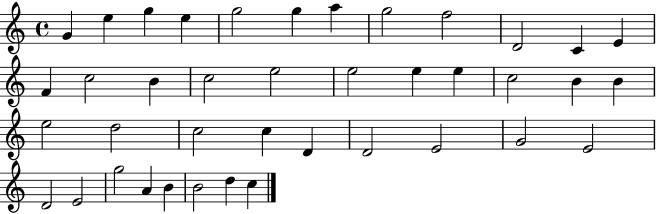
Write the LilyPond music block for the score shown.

{
  \clef treble
  \time 4/4
  \defaultTimeSignature
  \key c \major
  g'4 e''4 g''4 e''4 | g''2 g''4 a''4 | g''2 f''2 | d'2 c'4 e'4 | \break f'4 c''2 b'4 | c''2 e''2 | e''2 e''4 e''4 | c''2 b'4 b'4 | \break e''2 d''2 | c''2 c''4 d'4 | d'2 e'2 | g'2 e'2 | \break d'2 e'2 | g''2 a'4 b'4 | b'2 d''4 c''4 | \bar "|."
}